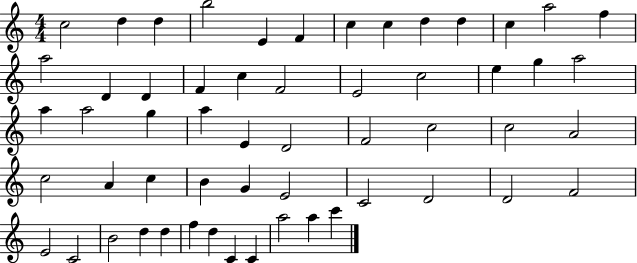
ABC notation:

X:1
T:
M:4/4
L:1/8
K:C
c4 d2 d2 | b4 E2 F2 | c2 c2 d2 d2 | c2 a4 f2 |
a4 D2 D2 | F2 c2 F4 | E4 c4 | e2 g2 a4 |
a2 a4 g2 | a2 E2 D4 | F4 c4 | c4 A4 |
c4 A2 c2 | B2 G2 E4 | C4 D4 | D4 F4 |
E4 C4 | B4 d2 d2 | f2 d2 C2 C2 | a4 a2 c'2 |]